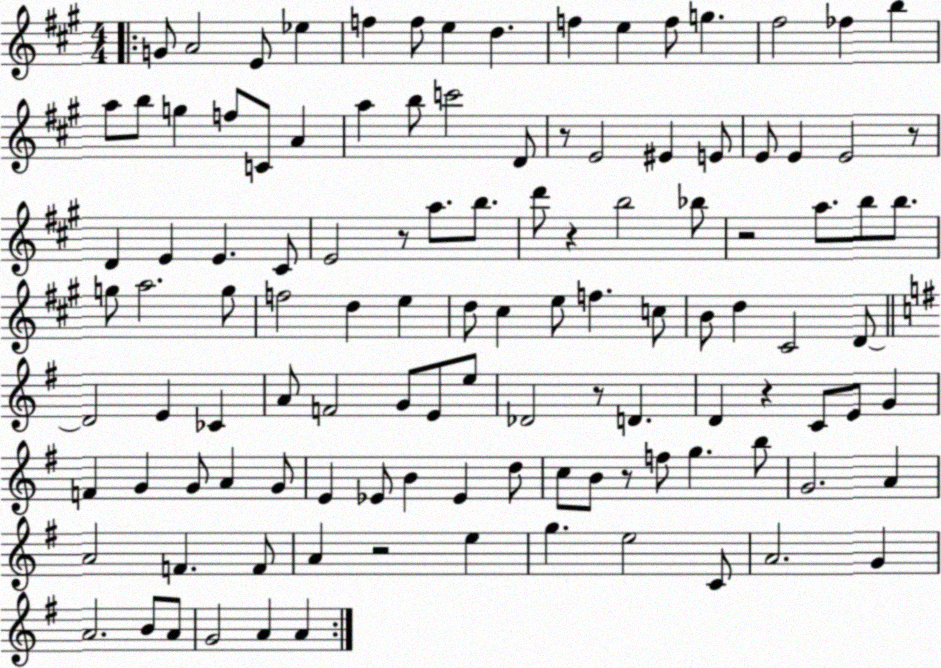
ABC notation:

X:1
T:
M:4/4
L:1/8
K:A
|: =G A4 E _e2 | =f2 =f e2 d3 | =f2 e2 =f =g3 | f4 _f2 b2 |
a b =g2 =f =C A2 | a2 b =c'4 D | z E4 ^E2 =E | E E2 E4 z |
D2 E2 E3 C | E4 z a3/2 b3/2 | d' z2 b4 _b | z4 a3/2 b b3/2 |
=g a6 =g | =f4 d2 e2 | d c2 e =f3 =c | B d2 C4 D- ||
K:G
D4 E2 _C2 | A =F4 G E e | _D4 z =D3 | D2 z2 C E G2 |
=F2 G2 G A2 G | E2 _E B2 _E2 d | c B z =f g3 b | G6 A2 |
A4 =F3 =F | A2 z4 e2 | g3 e4 C | A6 G2 |
A6 B A | G4 A2 A2 :|